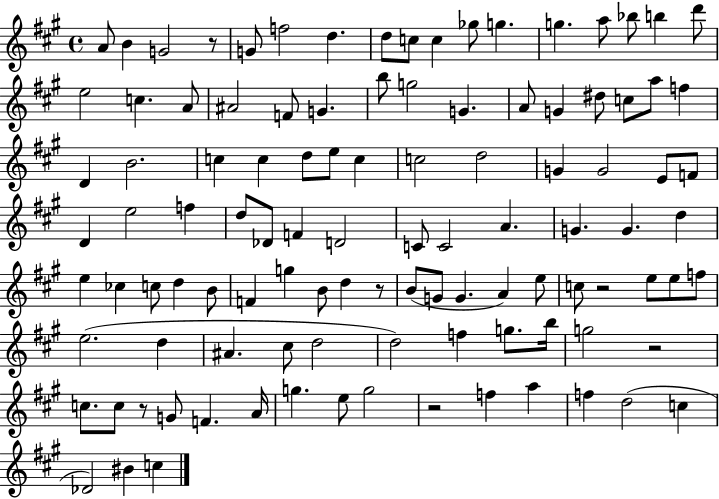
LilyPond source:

{
  \clef treble
  \time 4/4
  \defaultTimeSignature
  \key a \major
  a'8 b'4 g'2 r8 | g'8 f''2 d''4. | d''8 c''8 c''4 ges''8 g''4. | g''4. a''8 bes''8 b''4 d'''8 | \break e''2 c''4. a'8 | ais'2 f'8 g'4. | b''8 g''2 g'4. | a'8 g'4 dis''8 c''8 a''8 f''4 | \break d'4 b'2. | c''4 c''4 d''8 e''8 c''4 | c''2 d''2 | g'4 g'2 e'8 f'8 | \break d'4 e''2 f''4 | d''8 des'8 f'4 d'2 | c'8 c'2 a'4. | g'4. g'4. d''4 | \break e''4 ces''4 c''8 d''4 b'8 | f'4 g''4 b'8 d''4 r8 | b'8( g'8 g'4. a'4) e''8 | c''8 r2 e''8 e''8 f''8 | \break e''2.( d''4 | ais'4. cis''8 d''2 | d''2) f''4 g''8. b''16 | g''2 r2 | \break c''8. c''8 r8 g'8 f'4. a'16 | g''4. e''8 g''2 | r2 f''4 a''4 | f''4 d''2( c''4 | \break des'2) bis'4 c''4 | \bar "|."
}